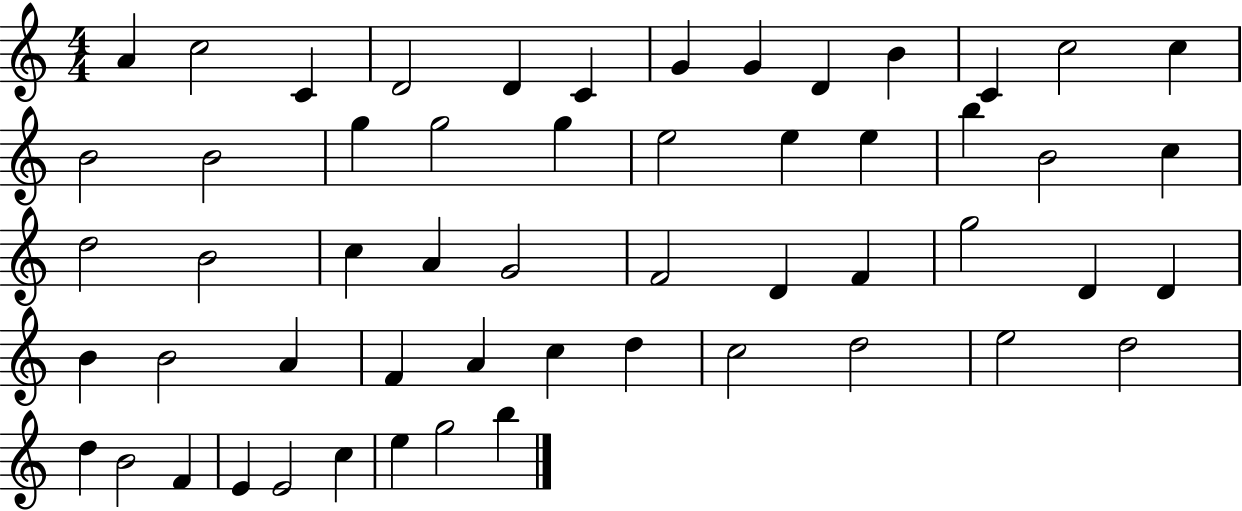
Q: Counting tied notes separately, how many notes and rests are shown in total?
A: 55